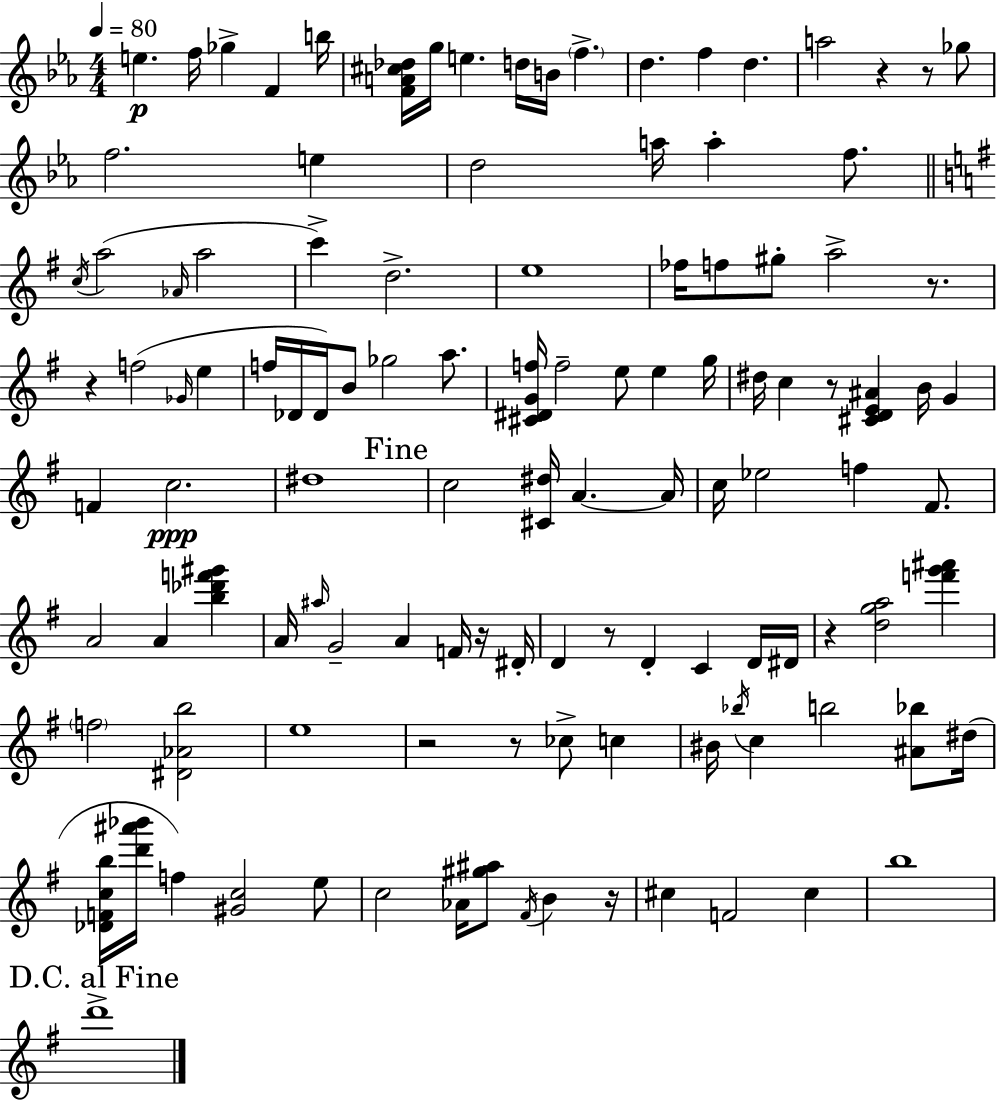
E5/q. F5/s Gb5/q F4/q B5/s [F4,A4,C#5,Db5]/s G5/s E5/q. D5/s B4/s F5/q. D5/q. F5/q D5/q. A5/h R/q R/e Gb5/e F5/h. E5/q D5/h A5/s A5/q F5/e. {C5/s} A5/h {Ab4/s} A5/h C6/q D5/h. E5/w Fb5/s F5/e G#5/e A5/h R/e. R/q F5/h {Gb4/s} E5/q F5/s Db4/s Db4/s B4/e Gb5/h A5/e. [C#4,D#4,G4,F5]/s F5/h E5/e E5/q G5/s D#5/s C5/q R/e [C#4,D4,E4,A#4]/q B4/s G4/q F4/q C5/h. D#5/w C5/h [C#4,D#5]/s A4/q. A4/s C5/s Eb5/h F5/q F#4/e. A4/h A4/q [B5,Db6,F6,G#6]/q A4/s {A#5/s} G4/h A4/q F4/s R/s D#4/s D4/q R/e D4/q C4/q D4/s D#4/s R/q [D5,G5,A5]/h [F6,G6,A#6]/q F5/h [D#4,Ab4,B5]/h E5/w R/h R/e Cb5/e C5/q B#4/s {Bb5/s} C5/q B5/h [A#4,Bb5]/e D#5/s [Db4,F4,C5,B5]/s [D6,A#6,Bb6]/s F5/q [G#4,C5]/h E5/e C5/h Ab4/s [G#5,A#5]/e {F#4/s} B4/q R/s C#5/q F4/h C#5/q B5/w D6/w